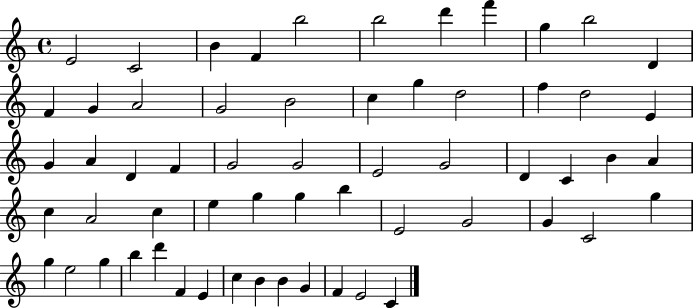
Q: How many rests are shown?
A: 0